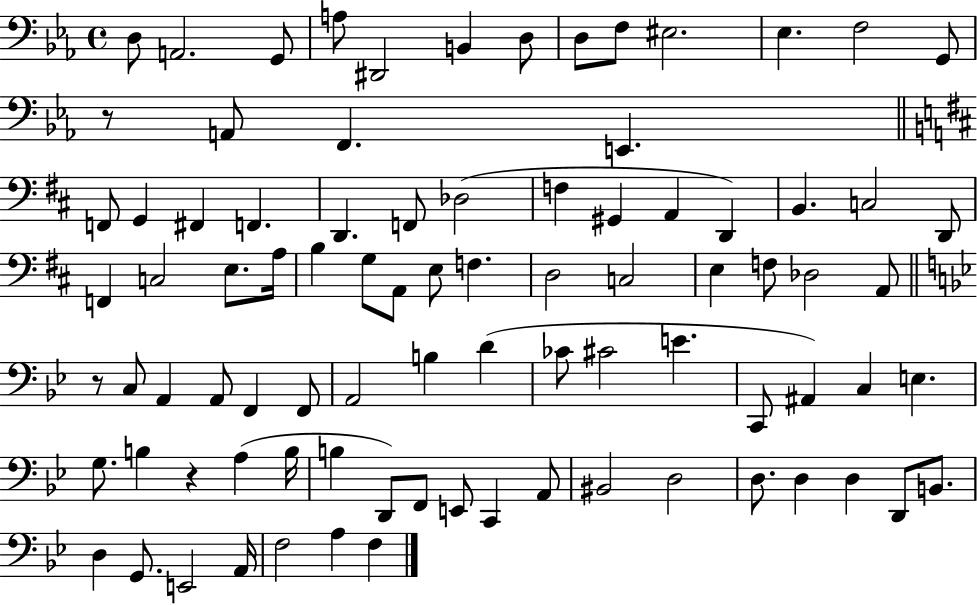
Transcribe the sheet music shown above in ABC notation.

X:1
T:
M:C
L:1/8
K:Eb clef=bass
D, =A,,6 G,, | =A, ^D,,4 =B,,2 =D, | D, F, ^E,6 | E,3 F,4 G,, |
z =A,, F,,3 =E,,3 ||
K:Bm clef=bass
=F,, G,,2 ^F,,2 =F,,3 | D,,3 =F,, (_D,4 | =F,2 ^G,,2 A,,2 D,,2) | B,,3 =C,4 D,, |
=F,,2 =C,4 E,3/2 A,/2 | B,2 G, A,, E, =F,3 | D,4 =C,4 | E,2 =F, _D,4 A,, ||
K:Gm clef=bass
z C, A,,2 A,, F,,2 F,, | A,,4 =B,2 (D2 | _C ^C4 =E3 | C,, ^A,,2) C,2 =E,3 |
G,3/2 =B,2 z2 (A,2 =B,/2 | =B,2 D,,) F,, =E,, C,,2 A,, | ^B,,4 D,4 | D,3/2 D,2 D,2 D,, =B,,3/2 |
D,2 G,,3/2 =E,,4 A,,/2 | F,4 A,2 F,2 |]